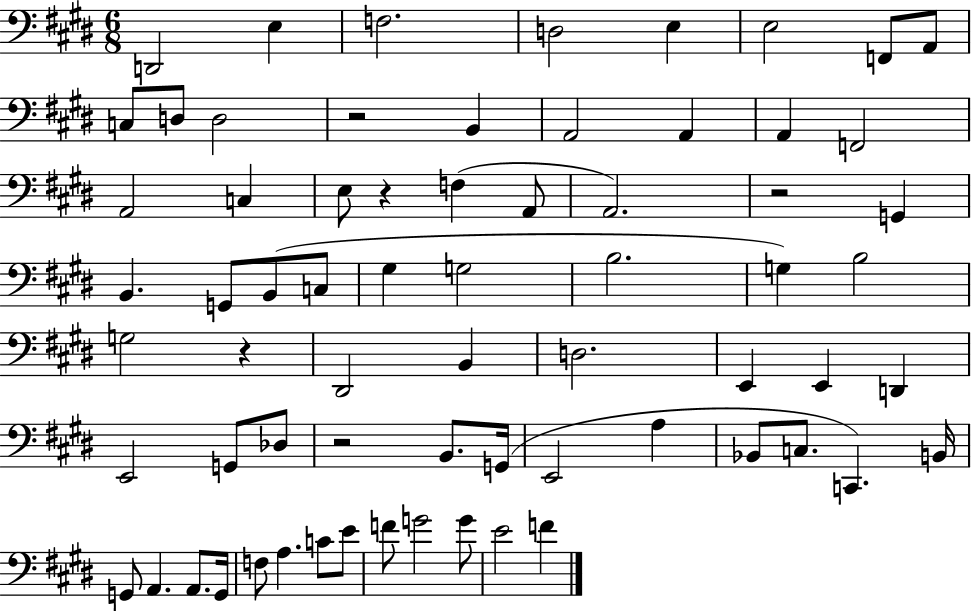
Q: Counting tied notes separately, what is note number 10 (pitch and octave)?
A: D3